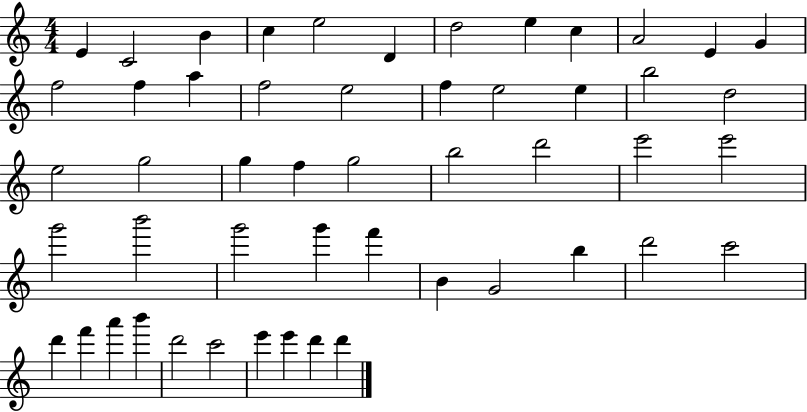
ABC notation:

X:1
T:
M:4/4
L:1/8
K:C
E2 C4 B2 | c2 e4 D2 | d4 e2 c2 | A4 E2 G2 |
f4 f2 a2 | f4 e4 | f2 e4 e2 | b4 d4 |
e4 g4 | g2 f2 g4 | b4 d'4 | e'4 e'4 |
g'4 b'4 | g'4 g'2 f'2 | B2 G4 b2 | d'4 c'4 |
d'2 f'2 a'2 b'2 | d'4 c'4 | e'2 e'2 d'2 d'2 |]